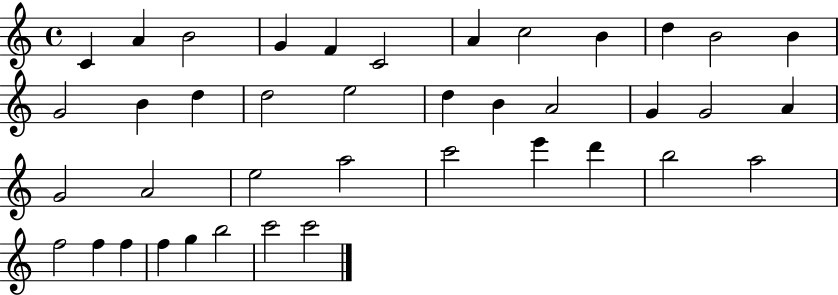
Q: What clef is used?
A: treble